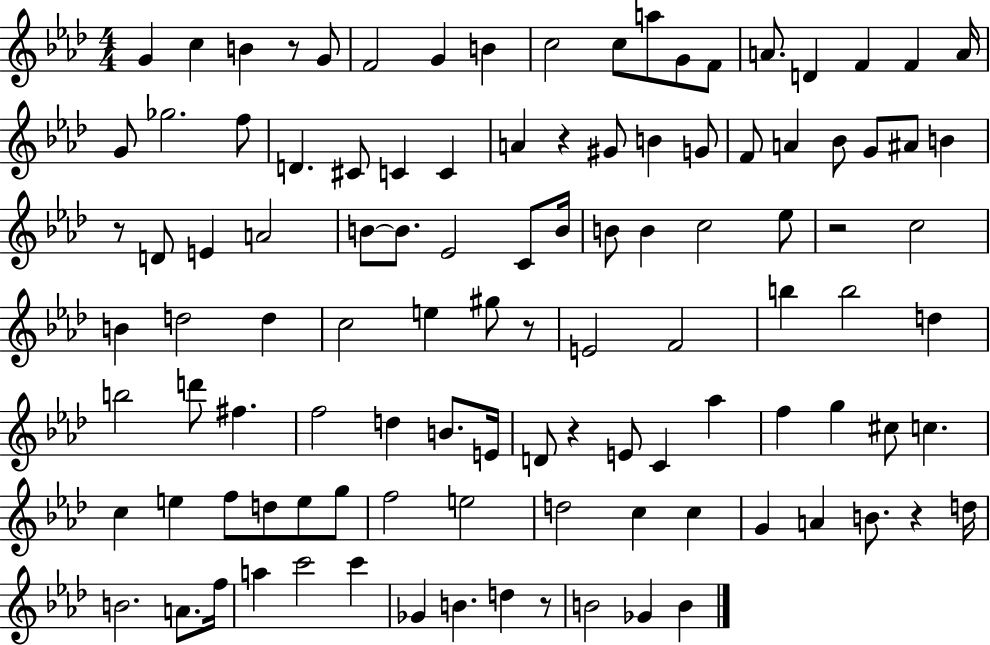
{
  \clef treble
  \numericTimeSignature
  \time 4/4
  \key aes \major
  g'4 c''4 b'4 r8 g'8 | f'2 g'4 b'4 | c''2 c''8 a''8 g'8 f'8 | a'8. d'4 f'4 f'4 a'16 | \break g'8 ges''2. f''8 | d'4. cis'8 c'4 c'4 | a'4 r4 gis'8 b'4 g'8 | f'8 a'4 bes'8 g'8 ais'8 b'4 | \break r8 d'8 e'4 a'2 | b'8~ b'8. ees'2 c'8 b'16 | b'8 b'4 c''2 ees''8 | r2 c''2 | \break b'4 d''2 d''4 | c''2 e''4 gis''8 r8 | e'2 f'2 | b''4 b''2 d''4 | \break b''2 d'''8 fis''4. | f''2 d''4 b'8. e'16 | d'8 r4 e'8 c'4 aes''4 | f''4 g''4 cis''8 c''4. | \break c''4 e''4 f''8 d''8 e''8 g''8 | f''2 e''2 | d''2 c''4 c''4 | g'4 a'4 b'8. r4 d''16 | \break b'2. a'8. f''16 | a''4 c'''2 c'''4 | ges'4 b'4. d''4 r8 | b'2 ges'4 b'4 | \break \bar "|."
}